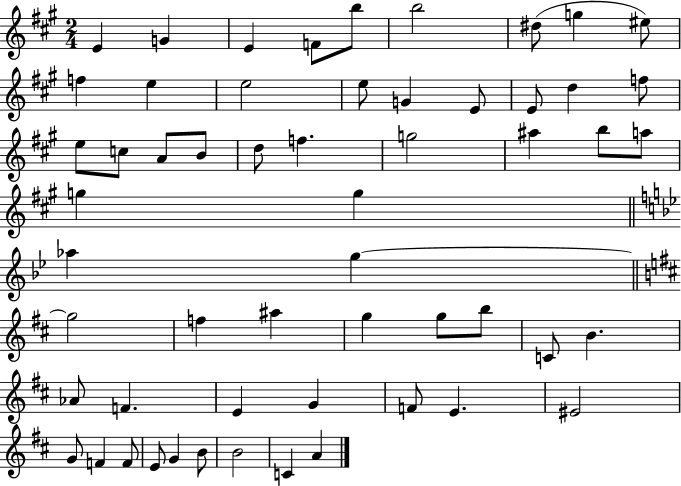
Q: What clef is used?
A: treble